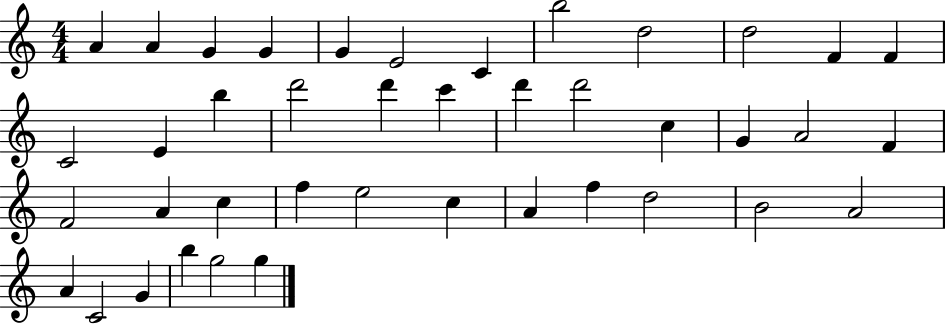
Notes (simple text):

A4/q A4/q G4/q G4/q G4/q E4/h C4/q B5/h D5/h D5/h F4/q F4/q C4/h E4/q B5/q D6/h D6/q C6/q D6/q D6/h C5/q G4/q A4/h F4/q F4/h A4/q C5/q F5/q E5/h C5/q A4/q F5/q D5/h B4/h A4/h A4/q C4/h G4/q B5/q G5/h G5/q